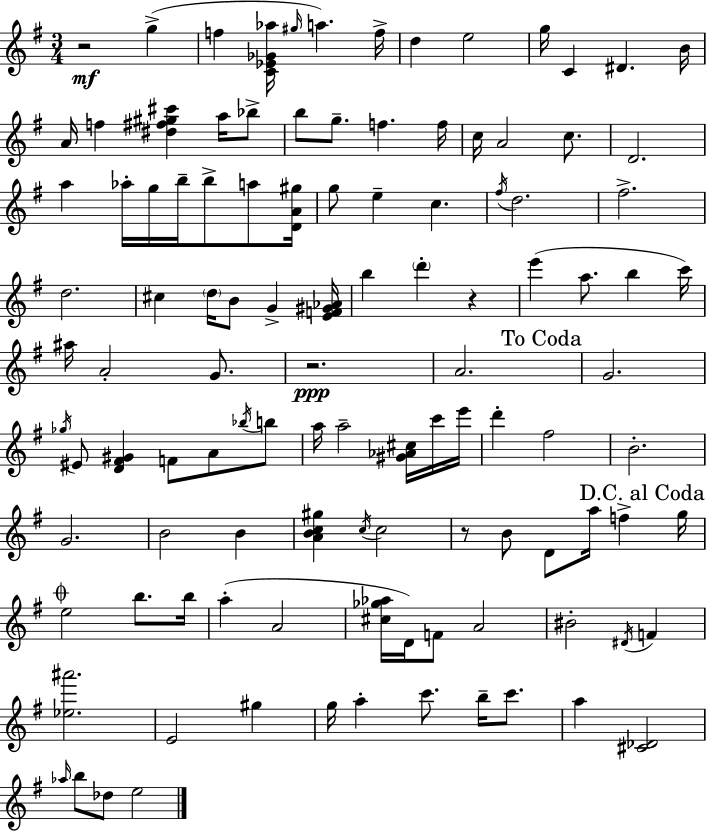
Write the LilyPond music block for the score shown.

{
  \clef treble
  \numericTimeSignature
  \time 3/4
  \key g \major
  r2\mf g''4->( | f''4 <c' ees' ges' aes''>16 \grace { gis''16 }) a''4. f''16-> | d''4 e''2 | g''16 c'4 dis'4. b'16 | \break a'16 f''4 <dis'' fis'' gis'' cis'''>4 a''16 bes''8-> | b''8 g''8.-- f''4. f''16 | c''16 a'2 c''8. | d'2. | \break a''4 aes''16-. g''16 b''16-- b''8-> a''8 <d' a' gis''>16 | g''8 e''4-- c''4. | \acciaccatura { fis''16 } d''2. | fis''2.-> | \break d''2. | cis''4 \parenthesize d''16 b'8 g'4-> <e' f' gis' aes'>16 | b''4 \parenthesize d'''4-. r4 | e'''4( a''8. b''4 c'''16) | \break ais''16 a'2-. g'8. | r2.\ppp | a'2. | \once \override Score.RehearsalMark.break-visibility = #begin-of-line-invisible \once \override Score.RehearsalMark.self-alignment-X = #RIGHT \mark "To Coda" g'2. | \break \acciaccatura { ges''16 } eis'8 <d' fis' gis'>4 f'8 a'8 \acciaccatura { bes''16 } b''8 | a''16 a''2-- <gis' aes' cis''>16 c'''16 e'''16 | d'''4-. fis''2 | b'2.-. | \break g'2. | b'2 b'4 | <a' b' c'' gis''>4 \acciaccatura { c''16 } c''2 | r8 b'8 d'8 a''16 f''4-> g''16 | \break \once \override Score.RehearsalMark.break-visibility = #begin-of-line-invisible \once \override Score.RehearsalMark.self-alignment-X = #RIGHT \mark "D.C. al Coda" <>^\markup { \musicglyph "scripts.coda" } e''2 b''8. b''16 | a''4-.( a'2 | <cis'' ges'' aes''>16 d'16) f'8 a'2 | bis'2-. \acciaccatura { dis'16 } f'4 | \break <ees'' ais'''>2. | e'2 gis''4 | g''16 a''4-. c'''8. b''16-- c'''8. | a''4 <cis' des'>2 | \break \grace { aes''16 } b''8 des''8 e''2 | \bar "|."
}